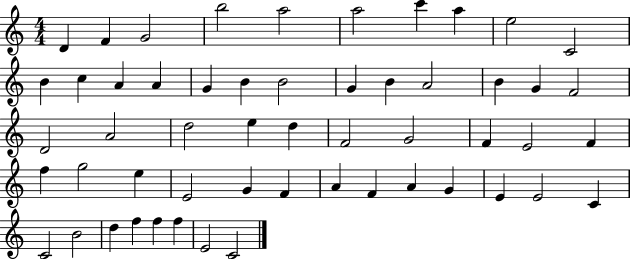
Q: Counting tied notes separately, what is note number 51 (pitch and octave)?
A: F5